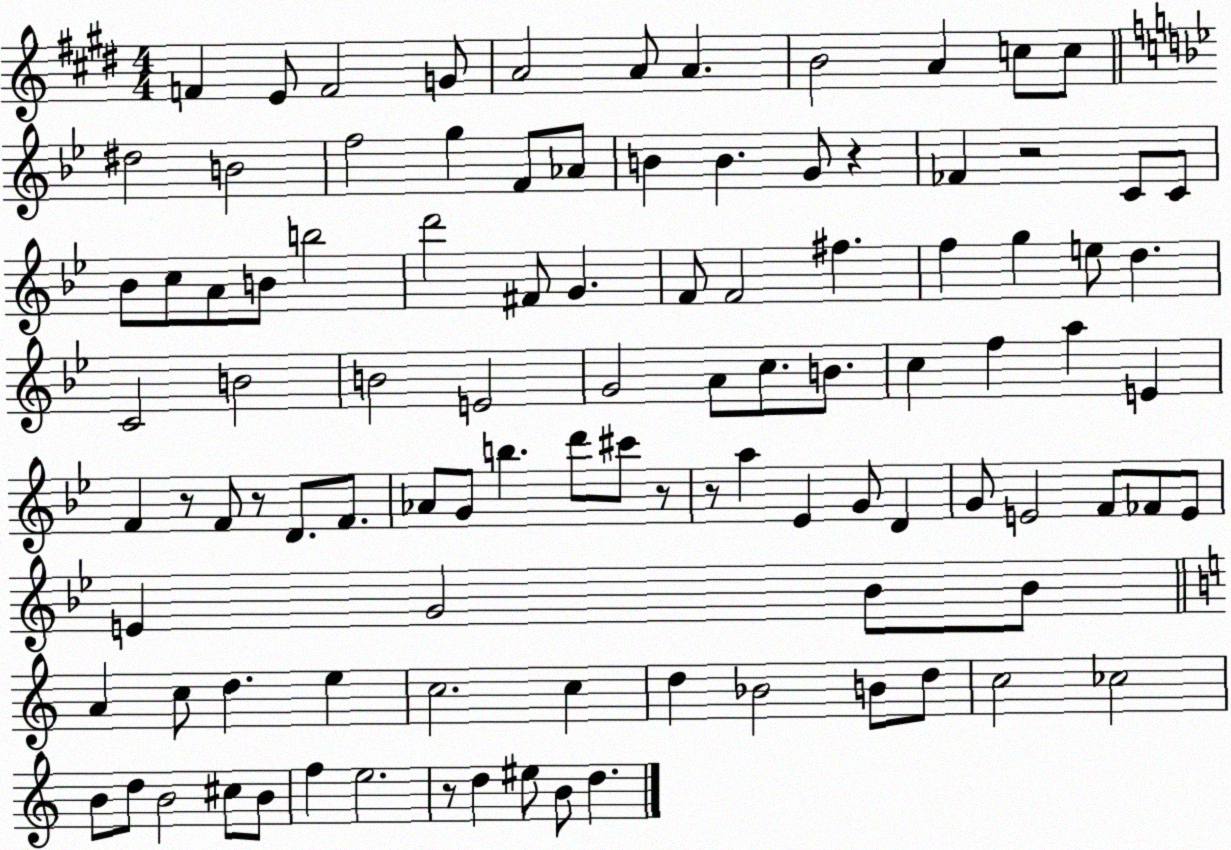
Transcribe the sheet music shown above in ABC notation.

X:1
T:
M:4/4
L:1/8
K:E
=F2 E =F4 =G | A4 A A3 | B4 A2 =c =c ||
K:Bb
^d4 =B4 | f4 g2 F _A | =B2 =B3 G z2 | _F2 z4 C C |
B c A =B =b4 | d'4 ^F G3 | F F4 ^f3 | f2 g2 =e d3 |
C4 =B4 | =B4 =E4 | G4 A c3/2 =B3/2 | c2 f2 a2 =E2 |
F2 z F z D3/2 F3/2 | _A G =b3 d' ^c' z | z a2 E2 G D2 | G =E4 F _F =E |
=E2 G4 B B ||
K:C
A2 c d3 e2 | c6 c2 | d2 _B4 =B d | c4 _c4 |
B d B4 ^c B | f2 e6 | z d2 ^e B d3 |]